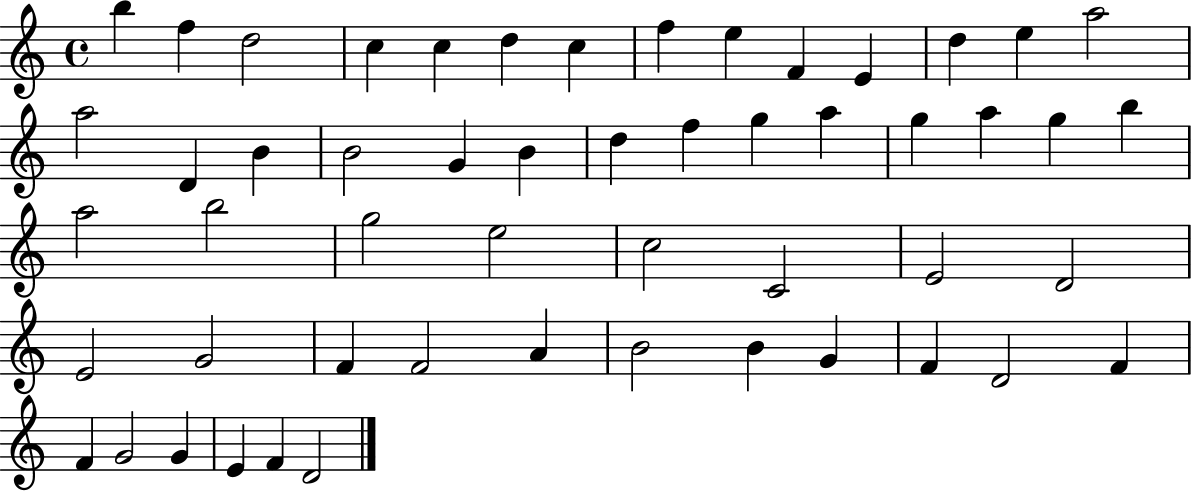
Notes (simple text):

B5/q F5/q D5/h C5/q C5/q D5/q C5/q F5/q E5/q F4/q E4/q D5/q E5/q A5/h A5/h D4/q B4/q B4/h G4/q B4/q D5/q F5/q G5/q A5/q G5/q A5/q G5/q B5/q A5/h B5/h G5/h E5/h C5/h C4/h E4/h D4/h E4/h G4/h F4/q F4/h A4/q B4/h B4/q G4/q F4/q D4/h F4/q F4/q G4/h G4/q E4/q F4/q D4/h